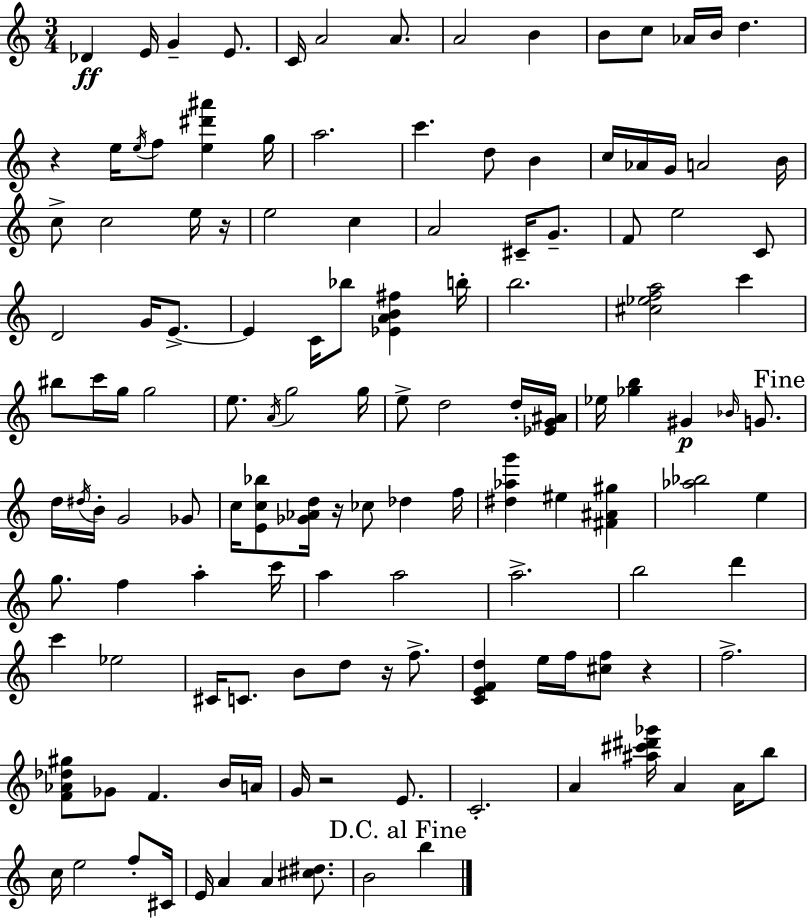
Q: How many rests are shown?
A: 6